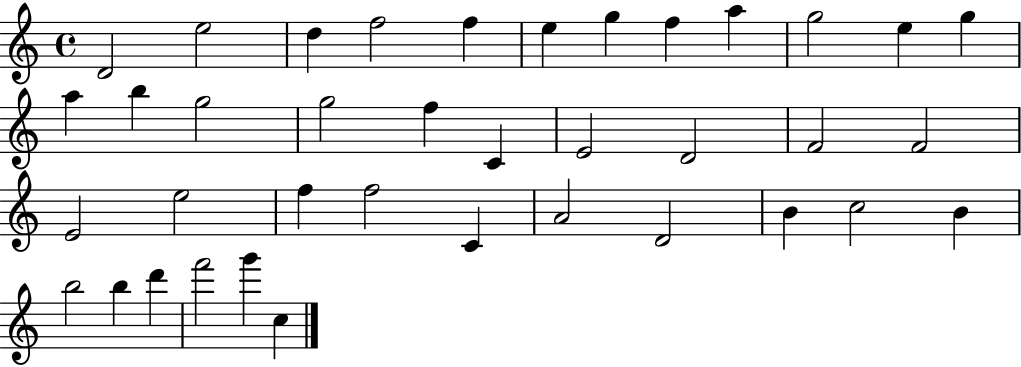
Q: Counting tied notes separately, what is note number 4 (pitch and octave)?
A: F5